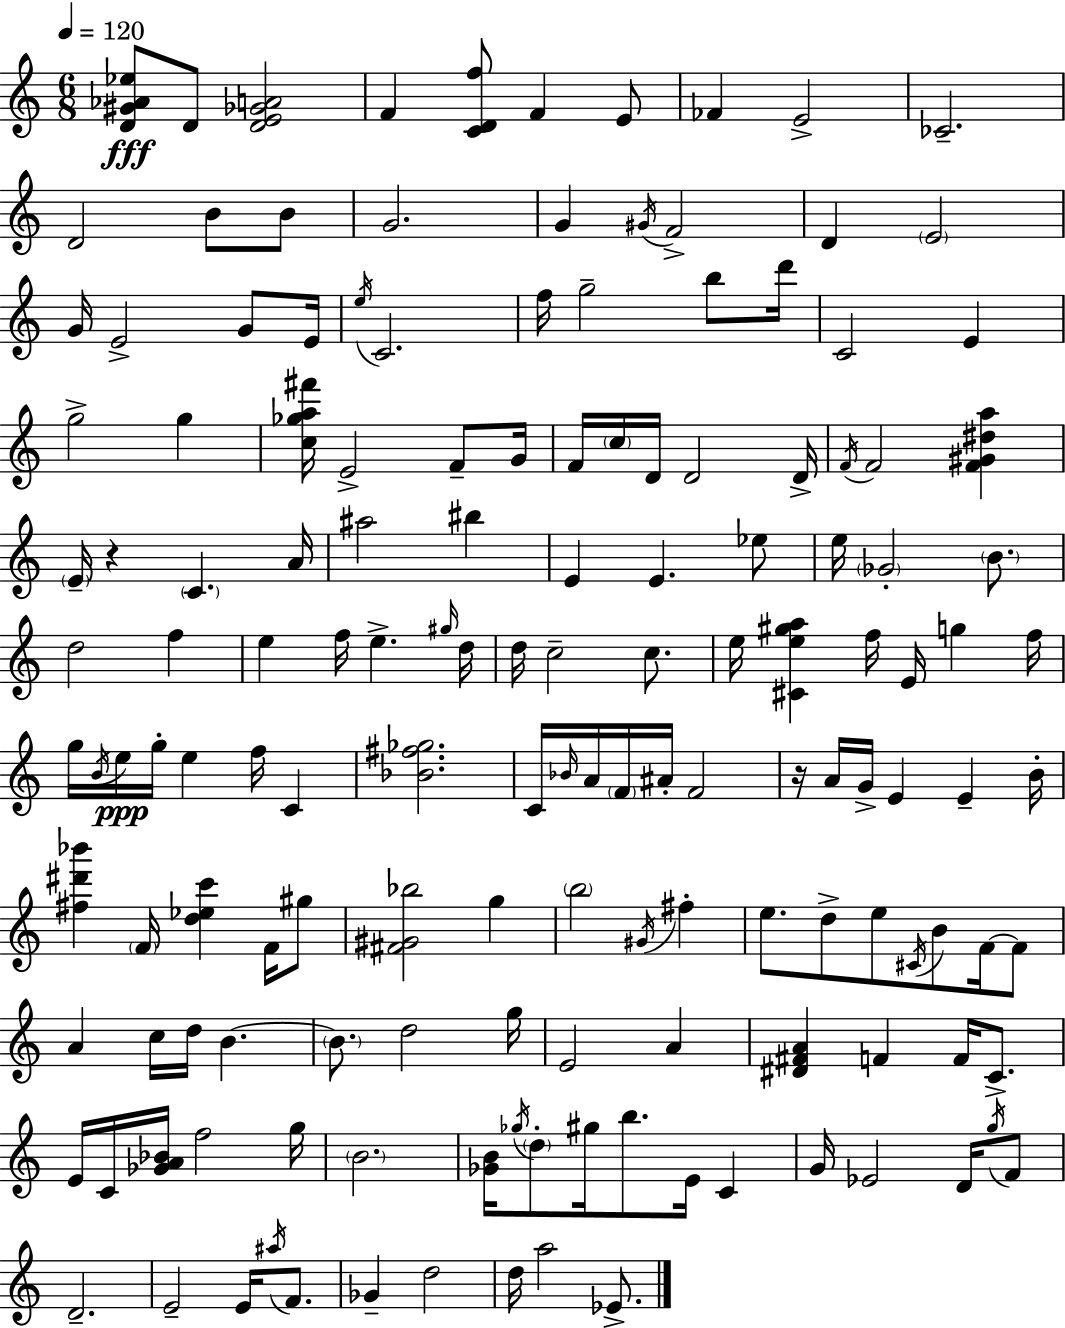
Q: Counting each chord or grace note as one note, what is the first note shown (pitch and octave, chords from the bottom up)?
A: [D4,G#4,Ab4,Eb5]